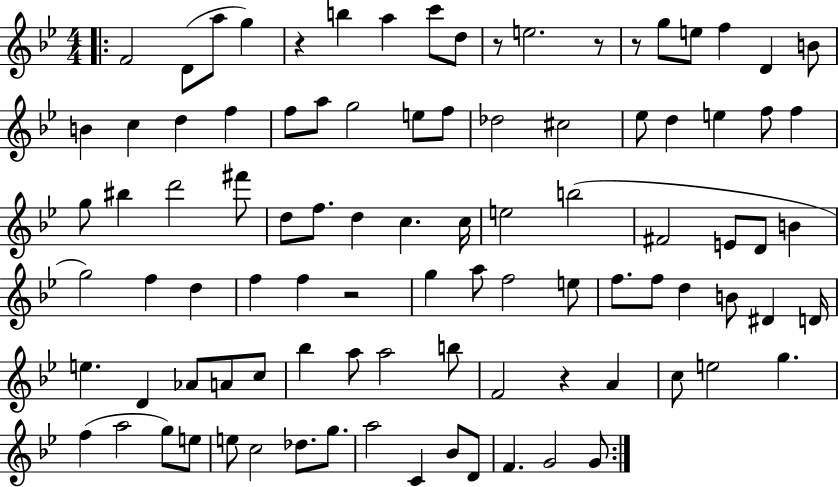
F4/h D4/e A5/e G5/q R/q B5/q A5/q C6/e D5/e R/e E5/h. R/e R/e G5/e E5/e F5/q D4/q B4/e B4/q C5/q D5/q F5/q F5/e A5/e G5/h E5/e F5/e Db5/h C#5/h Eb5/e D5/q E5/q F5/e F5/q G5/e B#5/q D6/h F#6/e D5/e F5/e. D5/q C5/q. C5/s E5/h B5/h F#4/h E4/e D4/e B4/q G5/h F5/q D5/q F5/q F5/q R/h G5/q A5/e F5/h E5/e F5/e. F5/e D5/q B4/e D#4/q D4/s E5/q. D4/q Ab4/e A4/e C5/e Bb5/q A5/e A5/h B5/e F4/h R/q A4/q C5/e E5/h G5/q. F5/q A5/h G5/e E5/e E5/e C5/h Db5/e. G5/e. A5/h C4/q Bb4/e D4/e F4/q. G4/h G4/e